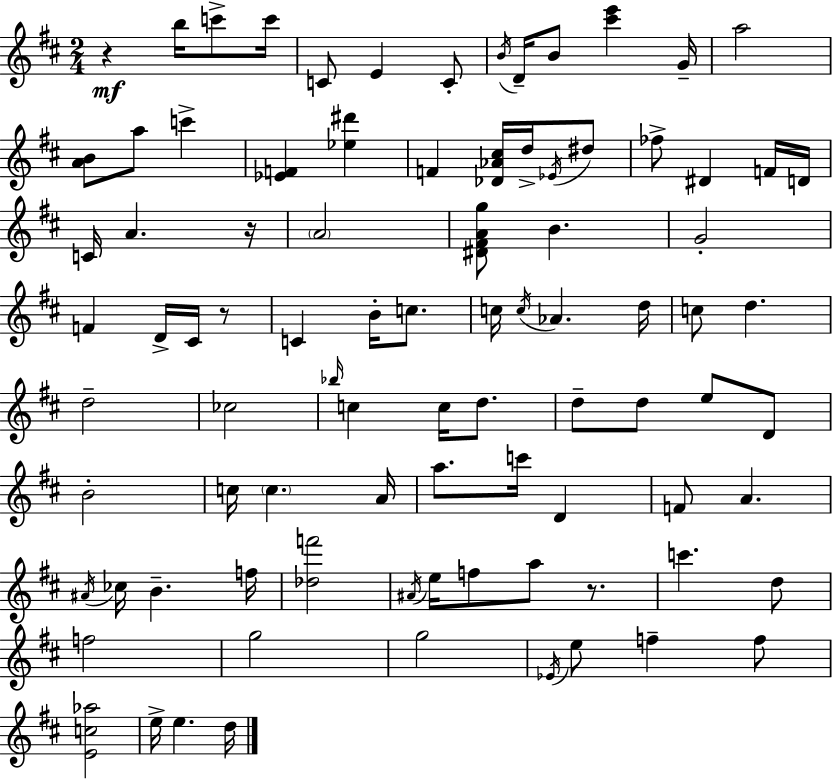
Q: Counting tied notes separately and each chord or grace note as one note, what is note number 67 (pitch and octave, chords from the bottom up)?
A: F5